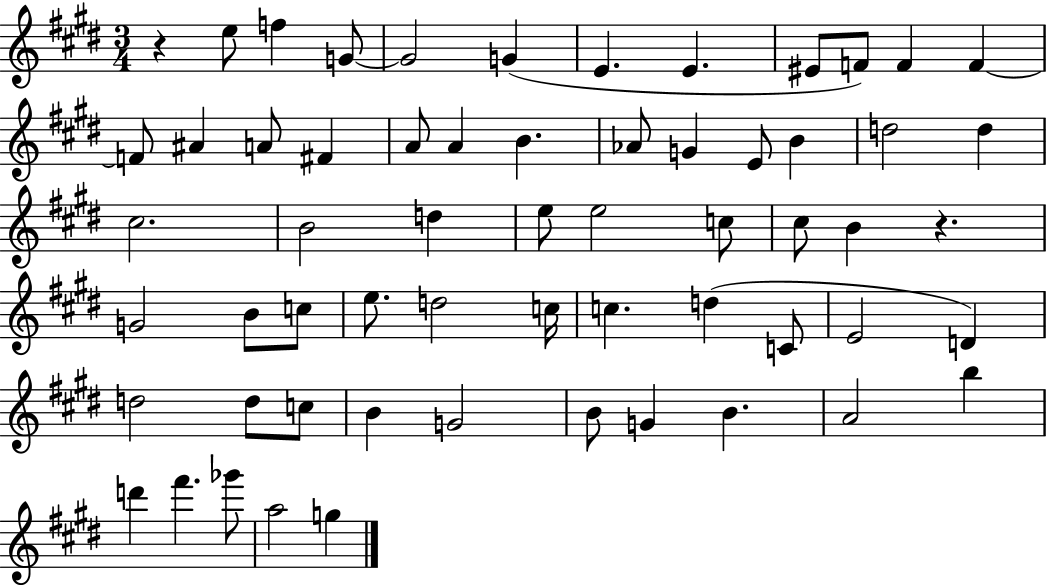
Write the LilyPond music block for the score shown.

{
  \clef treble
  \numericTimeSignature
  \time 3/4
  \key e \major
  r4 e''8 f''4 g'8~ | g'2 g'4( | e'4. e'4. | eis'8 f'8) f'4 f'4~ | \break f'8 ais'4 a'8 fis'4 | a'8 a'4 b'4. | aes'8 g'4 e'8 b'4 | d''2 d''4 | \break cis''2. | b'2 d''4 | e''8 e''2 c''8 | cis''8 b'4 r4. | \break g'2 b'8 c''8 | e''8. d''2 c''16 | c''4. d''4( c'8 | e'2 d'4) | \break d''2 d''8 c''8 | b'4 g'2 | b'8 g'4 b'4. | a'2 b''4 | \break d'''4 fis'''4. ges'''8 | a''2 g''4 | \bar "|."
}